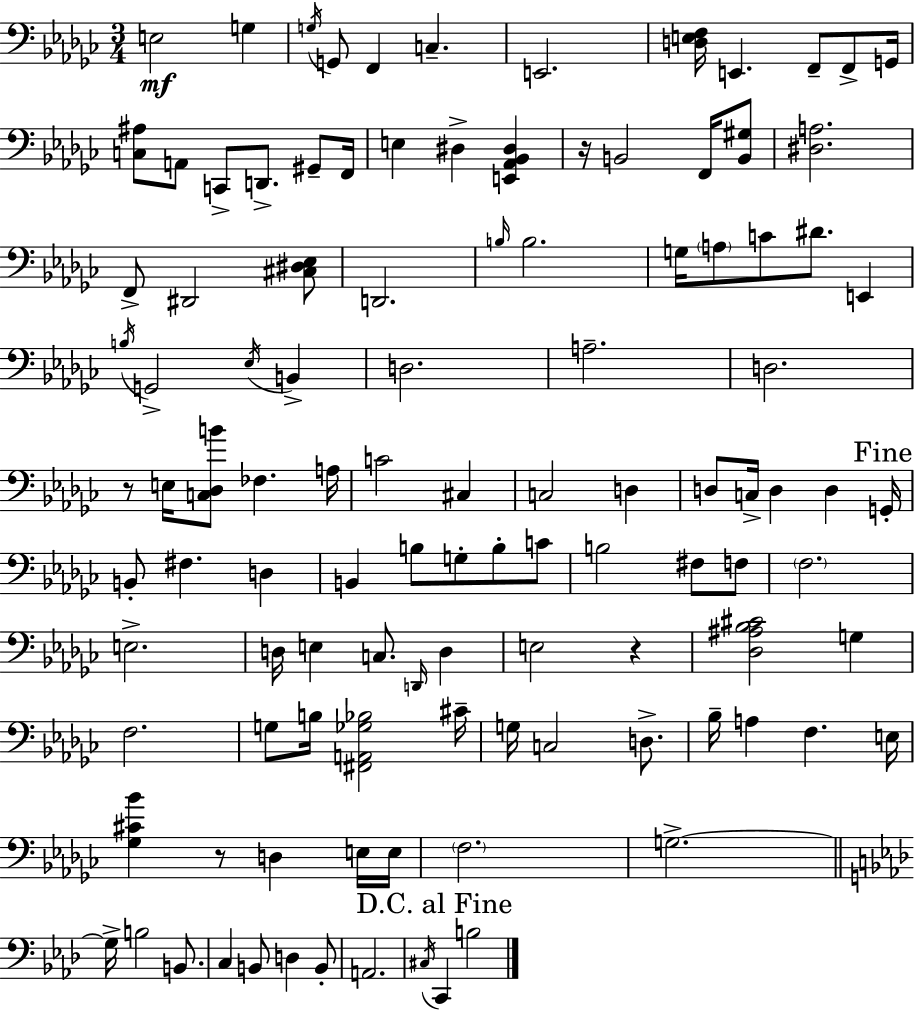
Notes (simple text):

E3/h G3/q {G3/s} G2/e F2/q C3/q. E2/h. [D3,E3,F3]/s E2/q. F2/e F2/e G2/s [C3,A#3]/e A2/e C2/e D2/e. G#2/e F2/s E3/q D#3/q [E2,Ab2,Bb2,D#3]/q R/s B2/h F2/s [B2,G#3]/e [D#3,A3]/h. F2/e D#2/h [C#3,D#3,Eb3]/e D2/h. {B3/s} B3/h. G3/s A3/e C4/e D#4/e. E2/q {B3/s} G2/h {Eb3/s} B2/q D3/h. A3/h. D3/h. R/e E3/s [C3,Db3,B4]/e Fb3/q. A3/s C4/h C#3/q C3/h D3/q D3/e C3/s D3/q D3/q G2/s B2/e F#3/q. D3/q B2/q B3/e G3/e B3/e C4/e B3/h F#3/e F3/e F3/h. E3/h. D3/s E3/q C3/e. {D2/s} D3/q E3/h R/q [Db3,A#3,Bb3,C#4]/h G3/q F3/h. G3/e B3/s [F#2,A2,Gb3,Bb3]/h C#4/s G3/s C3/h D3/e. Bb3/s A3/q F3/q. E3/s [Gb3,C#4,Bb4]/q R/e D3/q E3/s E3/s F3/h. G3/h. G3/s B3/h B2/e. C3/q B2/e D3/q B2/e A2/h. {C#3/s} C2/q B3/h